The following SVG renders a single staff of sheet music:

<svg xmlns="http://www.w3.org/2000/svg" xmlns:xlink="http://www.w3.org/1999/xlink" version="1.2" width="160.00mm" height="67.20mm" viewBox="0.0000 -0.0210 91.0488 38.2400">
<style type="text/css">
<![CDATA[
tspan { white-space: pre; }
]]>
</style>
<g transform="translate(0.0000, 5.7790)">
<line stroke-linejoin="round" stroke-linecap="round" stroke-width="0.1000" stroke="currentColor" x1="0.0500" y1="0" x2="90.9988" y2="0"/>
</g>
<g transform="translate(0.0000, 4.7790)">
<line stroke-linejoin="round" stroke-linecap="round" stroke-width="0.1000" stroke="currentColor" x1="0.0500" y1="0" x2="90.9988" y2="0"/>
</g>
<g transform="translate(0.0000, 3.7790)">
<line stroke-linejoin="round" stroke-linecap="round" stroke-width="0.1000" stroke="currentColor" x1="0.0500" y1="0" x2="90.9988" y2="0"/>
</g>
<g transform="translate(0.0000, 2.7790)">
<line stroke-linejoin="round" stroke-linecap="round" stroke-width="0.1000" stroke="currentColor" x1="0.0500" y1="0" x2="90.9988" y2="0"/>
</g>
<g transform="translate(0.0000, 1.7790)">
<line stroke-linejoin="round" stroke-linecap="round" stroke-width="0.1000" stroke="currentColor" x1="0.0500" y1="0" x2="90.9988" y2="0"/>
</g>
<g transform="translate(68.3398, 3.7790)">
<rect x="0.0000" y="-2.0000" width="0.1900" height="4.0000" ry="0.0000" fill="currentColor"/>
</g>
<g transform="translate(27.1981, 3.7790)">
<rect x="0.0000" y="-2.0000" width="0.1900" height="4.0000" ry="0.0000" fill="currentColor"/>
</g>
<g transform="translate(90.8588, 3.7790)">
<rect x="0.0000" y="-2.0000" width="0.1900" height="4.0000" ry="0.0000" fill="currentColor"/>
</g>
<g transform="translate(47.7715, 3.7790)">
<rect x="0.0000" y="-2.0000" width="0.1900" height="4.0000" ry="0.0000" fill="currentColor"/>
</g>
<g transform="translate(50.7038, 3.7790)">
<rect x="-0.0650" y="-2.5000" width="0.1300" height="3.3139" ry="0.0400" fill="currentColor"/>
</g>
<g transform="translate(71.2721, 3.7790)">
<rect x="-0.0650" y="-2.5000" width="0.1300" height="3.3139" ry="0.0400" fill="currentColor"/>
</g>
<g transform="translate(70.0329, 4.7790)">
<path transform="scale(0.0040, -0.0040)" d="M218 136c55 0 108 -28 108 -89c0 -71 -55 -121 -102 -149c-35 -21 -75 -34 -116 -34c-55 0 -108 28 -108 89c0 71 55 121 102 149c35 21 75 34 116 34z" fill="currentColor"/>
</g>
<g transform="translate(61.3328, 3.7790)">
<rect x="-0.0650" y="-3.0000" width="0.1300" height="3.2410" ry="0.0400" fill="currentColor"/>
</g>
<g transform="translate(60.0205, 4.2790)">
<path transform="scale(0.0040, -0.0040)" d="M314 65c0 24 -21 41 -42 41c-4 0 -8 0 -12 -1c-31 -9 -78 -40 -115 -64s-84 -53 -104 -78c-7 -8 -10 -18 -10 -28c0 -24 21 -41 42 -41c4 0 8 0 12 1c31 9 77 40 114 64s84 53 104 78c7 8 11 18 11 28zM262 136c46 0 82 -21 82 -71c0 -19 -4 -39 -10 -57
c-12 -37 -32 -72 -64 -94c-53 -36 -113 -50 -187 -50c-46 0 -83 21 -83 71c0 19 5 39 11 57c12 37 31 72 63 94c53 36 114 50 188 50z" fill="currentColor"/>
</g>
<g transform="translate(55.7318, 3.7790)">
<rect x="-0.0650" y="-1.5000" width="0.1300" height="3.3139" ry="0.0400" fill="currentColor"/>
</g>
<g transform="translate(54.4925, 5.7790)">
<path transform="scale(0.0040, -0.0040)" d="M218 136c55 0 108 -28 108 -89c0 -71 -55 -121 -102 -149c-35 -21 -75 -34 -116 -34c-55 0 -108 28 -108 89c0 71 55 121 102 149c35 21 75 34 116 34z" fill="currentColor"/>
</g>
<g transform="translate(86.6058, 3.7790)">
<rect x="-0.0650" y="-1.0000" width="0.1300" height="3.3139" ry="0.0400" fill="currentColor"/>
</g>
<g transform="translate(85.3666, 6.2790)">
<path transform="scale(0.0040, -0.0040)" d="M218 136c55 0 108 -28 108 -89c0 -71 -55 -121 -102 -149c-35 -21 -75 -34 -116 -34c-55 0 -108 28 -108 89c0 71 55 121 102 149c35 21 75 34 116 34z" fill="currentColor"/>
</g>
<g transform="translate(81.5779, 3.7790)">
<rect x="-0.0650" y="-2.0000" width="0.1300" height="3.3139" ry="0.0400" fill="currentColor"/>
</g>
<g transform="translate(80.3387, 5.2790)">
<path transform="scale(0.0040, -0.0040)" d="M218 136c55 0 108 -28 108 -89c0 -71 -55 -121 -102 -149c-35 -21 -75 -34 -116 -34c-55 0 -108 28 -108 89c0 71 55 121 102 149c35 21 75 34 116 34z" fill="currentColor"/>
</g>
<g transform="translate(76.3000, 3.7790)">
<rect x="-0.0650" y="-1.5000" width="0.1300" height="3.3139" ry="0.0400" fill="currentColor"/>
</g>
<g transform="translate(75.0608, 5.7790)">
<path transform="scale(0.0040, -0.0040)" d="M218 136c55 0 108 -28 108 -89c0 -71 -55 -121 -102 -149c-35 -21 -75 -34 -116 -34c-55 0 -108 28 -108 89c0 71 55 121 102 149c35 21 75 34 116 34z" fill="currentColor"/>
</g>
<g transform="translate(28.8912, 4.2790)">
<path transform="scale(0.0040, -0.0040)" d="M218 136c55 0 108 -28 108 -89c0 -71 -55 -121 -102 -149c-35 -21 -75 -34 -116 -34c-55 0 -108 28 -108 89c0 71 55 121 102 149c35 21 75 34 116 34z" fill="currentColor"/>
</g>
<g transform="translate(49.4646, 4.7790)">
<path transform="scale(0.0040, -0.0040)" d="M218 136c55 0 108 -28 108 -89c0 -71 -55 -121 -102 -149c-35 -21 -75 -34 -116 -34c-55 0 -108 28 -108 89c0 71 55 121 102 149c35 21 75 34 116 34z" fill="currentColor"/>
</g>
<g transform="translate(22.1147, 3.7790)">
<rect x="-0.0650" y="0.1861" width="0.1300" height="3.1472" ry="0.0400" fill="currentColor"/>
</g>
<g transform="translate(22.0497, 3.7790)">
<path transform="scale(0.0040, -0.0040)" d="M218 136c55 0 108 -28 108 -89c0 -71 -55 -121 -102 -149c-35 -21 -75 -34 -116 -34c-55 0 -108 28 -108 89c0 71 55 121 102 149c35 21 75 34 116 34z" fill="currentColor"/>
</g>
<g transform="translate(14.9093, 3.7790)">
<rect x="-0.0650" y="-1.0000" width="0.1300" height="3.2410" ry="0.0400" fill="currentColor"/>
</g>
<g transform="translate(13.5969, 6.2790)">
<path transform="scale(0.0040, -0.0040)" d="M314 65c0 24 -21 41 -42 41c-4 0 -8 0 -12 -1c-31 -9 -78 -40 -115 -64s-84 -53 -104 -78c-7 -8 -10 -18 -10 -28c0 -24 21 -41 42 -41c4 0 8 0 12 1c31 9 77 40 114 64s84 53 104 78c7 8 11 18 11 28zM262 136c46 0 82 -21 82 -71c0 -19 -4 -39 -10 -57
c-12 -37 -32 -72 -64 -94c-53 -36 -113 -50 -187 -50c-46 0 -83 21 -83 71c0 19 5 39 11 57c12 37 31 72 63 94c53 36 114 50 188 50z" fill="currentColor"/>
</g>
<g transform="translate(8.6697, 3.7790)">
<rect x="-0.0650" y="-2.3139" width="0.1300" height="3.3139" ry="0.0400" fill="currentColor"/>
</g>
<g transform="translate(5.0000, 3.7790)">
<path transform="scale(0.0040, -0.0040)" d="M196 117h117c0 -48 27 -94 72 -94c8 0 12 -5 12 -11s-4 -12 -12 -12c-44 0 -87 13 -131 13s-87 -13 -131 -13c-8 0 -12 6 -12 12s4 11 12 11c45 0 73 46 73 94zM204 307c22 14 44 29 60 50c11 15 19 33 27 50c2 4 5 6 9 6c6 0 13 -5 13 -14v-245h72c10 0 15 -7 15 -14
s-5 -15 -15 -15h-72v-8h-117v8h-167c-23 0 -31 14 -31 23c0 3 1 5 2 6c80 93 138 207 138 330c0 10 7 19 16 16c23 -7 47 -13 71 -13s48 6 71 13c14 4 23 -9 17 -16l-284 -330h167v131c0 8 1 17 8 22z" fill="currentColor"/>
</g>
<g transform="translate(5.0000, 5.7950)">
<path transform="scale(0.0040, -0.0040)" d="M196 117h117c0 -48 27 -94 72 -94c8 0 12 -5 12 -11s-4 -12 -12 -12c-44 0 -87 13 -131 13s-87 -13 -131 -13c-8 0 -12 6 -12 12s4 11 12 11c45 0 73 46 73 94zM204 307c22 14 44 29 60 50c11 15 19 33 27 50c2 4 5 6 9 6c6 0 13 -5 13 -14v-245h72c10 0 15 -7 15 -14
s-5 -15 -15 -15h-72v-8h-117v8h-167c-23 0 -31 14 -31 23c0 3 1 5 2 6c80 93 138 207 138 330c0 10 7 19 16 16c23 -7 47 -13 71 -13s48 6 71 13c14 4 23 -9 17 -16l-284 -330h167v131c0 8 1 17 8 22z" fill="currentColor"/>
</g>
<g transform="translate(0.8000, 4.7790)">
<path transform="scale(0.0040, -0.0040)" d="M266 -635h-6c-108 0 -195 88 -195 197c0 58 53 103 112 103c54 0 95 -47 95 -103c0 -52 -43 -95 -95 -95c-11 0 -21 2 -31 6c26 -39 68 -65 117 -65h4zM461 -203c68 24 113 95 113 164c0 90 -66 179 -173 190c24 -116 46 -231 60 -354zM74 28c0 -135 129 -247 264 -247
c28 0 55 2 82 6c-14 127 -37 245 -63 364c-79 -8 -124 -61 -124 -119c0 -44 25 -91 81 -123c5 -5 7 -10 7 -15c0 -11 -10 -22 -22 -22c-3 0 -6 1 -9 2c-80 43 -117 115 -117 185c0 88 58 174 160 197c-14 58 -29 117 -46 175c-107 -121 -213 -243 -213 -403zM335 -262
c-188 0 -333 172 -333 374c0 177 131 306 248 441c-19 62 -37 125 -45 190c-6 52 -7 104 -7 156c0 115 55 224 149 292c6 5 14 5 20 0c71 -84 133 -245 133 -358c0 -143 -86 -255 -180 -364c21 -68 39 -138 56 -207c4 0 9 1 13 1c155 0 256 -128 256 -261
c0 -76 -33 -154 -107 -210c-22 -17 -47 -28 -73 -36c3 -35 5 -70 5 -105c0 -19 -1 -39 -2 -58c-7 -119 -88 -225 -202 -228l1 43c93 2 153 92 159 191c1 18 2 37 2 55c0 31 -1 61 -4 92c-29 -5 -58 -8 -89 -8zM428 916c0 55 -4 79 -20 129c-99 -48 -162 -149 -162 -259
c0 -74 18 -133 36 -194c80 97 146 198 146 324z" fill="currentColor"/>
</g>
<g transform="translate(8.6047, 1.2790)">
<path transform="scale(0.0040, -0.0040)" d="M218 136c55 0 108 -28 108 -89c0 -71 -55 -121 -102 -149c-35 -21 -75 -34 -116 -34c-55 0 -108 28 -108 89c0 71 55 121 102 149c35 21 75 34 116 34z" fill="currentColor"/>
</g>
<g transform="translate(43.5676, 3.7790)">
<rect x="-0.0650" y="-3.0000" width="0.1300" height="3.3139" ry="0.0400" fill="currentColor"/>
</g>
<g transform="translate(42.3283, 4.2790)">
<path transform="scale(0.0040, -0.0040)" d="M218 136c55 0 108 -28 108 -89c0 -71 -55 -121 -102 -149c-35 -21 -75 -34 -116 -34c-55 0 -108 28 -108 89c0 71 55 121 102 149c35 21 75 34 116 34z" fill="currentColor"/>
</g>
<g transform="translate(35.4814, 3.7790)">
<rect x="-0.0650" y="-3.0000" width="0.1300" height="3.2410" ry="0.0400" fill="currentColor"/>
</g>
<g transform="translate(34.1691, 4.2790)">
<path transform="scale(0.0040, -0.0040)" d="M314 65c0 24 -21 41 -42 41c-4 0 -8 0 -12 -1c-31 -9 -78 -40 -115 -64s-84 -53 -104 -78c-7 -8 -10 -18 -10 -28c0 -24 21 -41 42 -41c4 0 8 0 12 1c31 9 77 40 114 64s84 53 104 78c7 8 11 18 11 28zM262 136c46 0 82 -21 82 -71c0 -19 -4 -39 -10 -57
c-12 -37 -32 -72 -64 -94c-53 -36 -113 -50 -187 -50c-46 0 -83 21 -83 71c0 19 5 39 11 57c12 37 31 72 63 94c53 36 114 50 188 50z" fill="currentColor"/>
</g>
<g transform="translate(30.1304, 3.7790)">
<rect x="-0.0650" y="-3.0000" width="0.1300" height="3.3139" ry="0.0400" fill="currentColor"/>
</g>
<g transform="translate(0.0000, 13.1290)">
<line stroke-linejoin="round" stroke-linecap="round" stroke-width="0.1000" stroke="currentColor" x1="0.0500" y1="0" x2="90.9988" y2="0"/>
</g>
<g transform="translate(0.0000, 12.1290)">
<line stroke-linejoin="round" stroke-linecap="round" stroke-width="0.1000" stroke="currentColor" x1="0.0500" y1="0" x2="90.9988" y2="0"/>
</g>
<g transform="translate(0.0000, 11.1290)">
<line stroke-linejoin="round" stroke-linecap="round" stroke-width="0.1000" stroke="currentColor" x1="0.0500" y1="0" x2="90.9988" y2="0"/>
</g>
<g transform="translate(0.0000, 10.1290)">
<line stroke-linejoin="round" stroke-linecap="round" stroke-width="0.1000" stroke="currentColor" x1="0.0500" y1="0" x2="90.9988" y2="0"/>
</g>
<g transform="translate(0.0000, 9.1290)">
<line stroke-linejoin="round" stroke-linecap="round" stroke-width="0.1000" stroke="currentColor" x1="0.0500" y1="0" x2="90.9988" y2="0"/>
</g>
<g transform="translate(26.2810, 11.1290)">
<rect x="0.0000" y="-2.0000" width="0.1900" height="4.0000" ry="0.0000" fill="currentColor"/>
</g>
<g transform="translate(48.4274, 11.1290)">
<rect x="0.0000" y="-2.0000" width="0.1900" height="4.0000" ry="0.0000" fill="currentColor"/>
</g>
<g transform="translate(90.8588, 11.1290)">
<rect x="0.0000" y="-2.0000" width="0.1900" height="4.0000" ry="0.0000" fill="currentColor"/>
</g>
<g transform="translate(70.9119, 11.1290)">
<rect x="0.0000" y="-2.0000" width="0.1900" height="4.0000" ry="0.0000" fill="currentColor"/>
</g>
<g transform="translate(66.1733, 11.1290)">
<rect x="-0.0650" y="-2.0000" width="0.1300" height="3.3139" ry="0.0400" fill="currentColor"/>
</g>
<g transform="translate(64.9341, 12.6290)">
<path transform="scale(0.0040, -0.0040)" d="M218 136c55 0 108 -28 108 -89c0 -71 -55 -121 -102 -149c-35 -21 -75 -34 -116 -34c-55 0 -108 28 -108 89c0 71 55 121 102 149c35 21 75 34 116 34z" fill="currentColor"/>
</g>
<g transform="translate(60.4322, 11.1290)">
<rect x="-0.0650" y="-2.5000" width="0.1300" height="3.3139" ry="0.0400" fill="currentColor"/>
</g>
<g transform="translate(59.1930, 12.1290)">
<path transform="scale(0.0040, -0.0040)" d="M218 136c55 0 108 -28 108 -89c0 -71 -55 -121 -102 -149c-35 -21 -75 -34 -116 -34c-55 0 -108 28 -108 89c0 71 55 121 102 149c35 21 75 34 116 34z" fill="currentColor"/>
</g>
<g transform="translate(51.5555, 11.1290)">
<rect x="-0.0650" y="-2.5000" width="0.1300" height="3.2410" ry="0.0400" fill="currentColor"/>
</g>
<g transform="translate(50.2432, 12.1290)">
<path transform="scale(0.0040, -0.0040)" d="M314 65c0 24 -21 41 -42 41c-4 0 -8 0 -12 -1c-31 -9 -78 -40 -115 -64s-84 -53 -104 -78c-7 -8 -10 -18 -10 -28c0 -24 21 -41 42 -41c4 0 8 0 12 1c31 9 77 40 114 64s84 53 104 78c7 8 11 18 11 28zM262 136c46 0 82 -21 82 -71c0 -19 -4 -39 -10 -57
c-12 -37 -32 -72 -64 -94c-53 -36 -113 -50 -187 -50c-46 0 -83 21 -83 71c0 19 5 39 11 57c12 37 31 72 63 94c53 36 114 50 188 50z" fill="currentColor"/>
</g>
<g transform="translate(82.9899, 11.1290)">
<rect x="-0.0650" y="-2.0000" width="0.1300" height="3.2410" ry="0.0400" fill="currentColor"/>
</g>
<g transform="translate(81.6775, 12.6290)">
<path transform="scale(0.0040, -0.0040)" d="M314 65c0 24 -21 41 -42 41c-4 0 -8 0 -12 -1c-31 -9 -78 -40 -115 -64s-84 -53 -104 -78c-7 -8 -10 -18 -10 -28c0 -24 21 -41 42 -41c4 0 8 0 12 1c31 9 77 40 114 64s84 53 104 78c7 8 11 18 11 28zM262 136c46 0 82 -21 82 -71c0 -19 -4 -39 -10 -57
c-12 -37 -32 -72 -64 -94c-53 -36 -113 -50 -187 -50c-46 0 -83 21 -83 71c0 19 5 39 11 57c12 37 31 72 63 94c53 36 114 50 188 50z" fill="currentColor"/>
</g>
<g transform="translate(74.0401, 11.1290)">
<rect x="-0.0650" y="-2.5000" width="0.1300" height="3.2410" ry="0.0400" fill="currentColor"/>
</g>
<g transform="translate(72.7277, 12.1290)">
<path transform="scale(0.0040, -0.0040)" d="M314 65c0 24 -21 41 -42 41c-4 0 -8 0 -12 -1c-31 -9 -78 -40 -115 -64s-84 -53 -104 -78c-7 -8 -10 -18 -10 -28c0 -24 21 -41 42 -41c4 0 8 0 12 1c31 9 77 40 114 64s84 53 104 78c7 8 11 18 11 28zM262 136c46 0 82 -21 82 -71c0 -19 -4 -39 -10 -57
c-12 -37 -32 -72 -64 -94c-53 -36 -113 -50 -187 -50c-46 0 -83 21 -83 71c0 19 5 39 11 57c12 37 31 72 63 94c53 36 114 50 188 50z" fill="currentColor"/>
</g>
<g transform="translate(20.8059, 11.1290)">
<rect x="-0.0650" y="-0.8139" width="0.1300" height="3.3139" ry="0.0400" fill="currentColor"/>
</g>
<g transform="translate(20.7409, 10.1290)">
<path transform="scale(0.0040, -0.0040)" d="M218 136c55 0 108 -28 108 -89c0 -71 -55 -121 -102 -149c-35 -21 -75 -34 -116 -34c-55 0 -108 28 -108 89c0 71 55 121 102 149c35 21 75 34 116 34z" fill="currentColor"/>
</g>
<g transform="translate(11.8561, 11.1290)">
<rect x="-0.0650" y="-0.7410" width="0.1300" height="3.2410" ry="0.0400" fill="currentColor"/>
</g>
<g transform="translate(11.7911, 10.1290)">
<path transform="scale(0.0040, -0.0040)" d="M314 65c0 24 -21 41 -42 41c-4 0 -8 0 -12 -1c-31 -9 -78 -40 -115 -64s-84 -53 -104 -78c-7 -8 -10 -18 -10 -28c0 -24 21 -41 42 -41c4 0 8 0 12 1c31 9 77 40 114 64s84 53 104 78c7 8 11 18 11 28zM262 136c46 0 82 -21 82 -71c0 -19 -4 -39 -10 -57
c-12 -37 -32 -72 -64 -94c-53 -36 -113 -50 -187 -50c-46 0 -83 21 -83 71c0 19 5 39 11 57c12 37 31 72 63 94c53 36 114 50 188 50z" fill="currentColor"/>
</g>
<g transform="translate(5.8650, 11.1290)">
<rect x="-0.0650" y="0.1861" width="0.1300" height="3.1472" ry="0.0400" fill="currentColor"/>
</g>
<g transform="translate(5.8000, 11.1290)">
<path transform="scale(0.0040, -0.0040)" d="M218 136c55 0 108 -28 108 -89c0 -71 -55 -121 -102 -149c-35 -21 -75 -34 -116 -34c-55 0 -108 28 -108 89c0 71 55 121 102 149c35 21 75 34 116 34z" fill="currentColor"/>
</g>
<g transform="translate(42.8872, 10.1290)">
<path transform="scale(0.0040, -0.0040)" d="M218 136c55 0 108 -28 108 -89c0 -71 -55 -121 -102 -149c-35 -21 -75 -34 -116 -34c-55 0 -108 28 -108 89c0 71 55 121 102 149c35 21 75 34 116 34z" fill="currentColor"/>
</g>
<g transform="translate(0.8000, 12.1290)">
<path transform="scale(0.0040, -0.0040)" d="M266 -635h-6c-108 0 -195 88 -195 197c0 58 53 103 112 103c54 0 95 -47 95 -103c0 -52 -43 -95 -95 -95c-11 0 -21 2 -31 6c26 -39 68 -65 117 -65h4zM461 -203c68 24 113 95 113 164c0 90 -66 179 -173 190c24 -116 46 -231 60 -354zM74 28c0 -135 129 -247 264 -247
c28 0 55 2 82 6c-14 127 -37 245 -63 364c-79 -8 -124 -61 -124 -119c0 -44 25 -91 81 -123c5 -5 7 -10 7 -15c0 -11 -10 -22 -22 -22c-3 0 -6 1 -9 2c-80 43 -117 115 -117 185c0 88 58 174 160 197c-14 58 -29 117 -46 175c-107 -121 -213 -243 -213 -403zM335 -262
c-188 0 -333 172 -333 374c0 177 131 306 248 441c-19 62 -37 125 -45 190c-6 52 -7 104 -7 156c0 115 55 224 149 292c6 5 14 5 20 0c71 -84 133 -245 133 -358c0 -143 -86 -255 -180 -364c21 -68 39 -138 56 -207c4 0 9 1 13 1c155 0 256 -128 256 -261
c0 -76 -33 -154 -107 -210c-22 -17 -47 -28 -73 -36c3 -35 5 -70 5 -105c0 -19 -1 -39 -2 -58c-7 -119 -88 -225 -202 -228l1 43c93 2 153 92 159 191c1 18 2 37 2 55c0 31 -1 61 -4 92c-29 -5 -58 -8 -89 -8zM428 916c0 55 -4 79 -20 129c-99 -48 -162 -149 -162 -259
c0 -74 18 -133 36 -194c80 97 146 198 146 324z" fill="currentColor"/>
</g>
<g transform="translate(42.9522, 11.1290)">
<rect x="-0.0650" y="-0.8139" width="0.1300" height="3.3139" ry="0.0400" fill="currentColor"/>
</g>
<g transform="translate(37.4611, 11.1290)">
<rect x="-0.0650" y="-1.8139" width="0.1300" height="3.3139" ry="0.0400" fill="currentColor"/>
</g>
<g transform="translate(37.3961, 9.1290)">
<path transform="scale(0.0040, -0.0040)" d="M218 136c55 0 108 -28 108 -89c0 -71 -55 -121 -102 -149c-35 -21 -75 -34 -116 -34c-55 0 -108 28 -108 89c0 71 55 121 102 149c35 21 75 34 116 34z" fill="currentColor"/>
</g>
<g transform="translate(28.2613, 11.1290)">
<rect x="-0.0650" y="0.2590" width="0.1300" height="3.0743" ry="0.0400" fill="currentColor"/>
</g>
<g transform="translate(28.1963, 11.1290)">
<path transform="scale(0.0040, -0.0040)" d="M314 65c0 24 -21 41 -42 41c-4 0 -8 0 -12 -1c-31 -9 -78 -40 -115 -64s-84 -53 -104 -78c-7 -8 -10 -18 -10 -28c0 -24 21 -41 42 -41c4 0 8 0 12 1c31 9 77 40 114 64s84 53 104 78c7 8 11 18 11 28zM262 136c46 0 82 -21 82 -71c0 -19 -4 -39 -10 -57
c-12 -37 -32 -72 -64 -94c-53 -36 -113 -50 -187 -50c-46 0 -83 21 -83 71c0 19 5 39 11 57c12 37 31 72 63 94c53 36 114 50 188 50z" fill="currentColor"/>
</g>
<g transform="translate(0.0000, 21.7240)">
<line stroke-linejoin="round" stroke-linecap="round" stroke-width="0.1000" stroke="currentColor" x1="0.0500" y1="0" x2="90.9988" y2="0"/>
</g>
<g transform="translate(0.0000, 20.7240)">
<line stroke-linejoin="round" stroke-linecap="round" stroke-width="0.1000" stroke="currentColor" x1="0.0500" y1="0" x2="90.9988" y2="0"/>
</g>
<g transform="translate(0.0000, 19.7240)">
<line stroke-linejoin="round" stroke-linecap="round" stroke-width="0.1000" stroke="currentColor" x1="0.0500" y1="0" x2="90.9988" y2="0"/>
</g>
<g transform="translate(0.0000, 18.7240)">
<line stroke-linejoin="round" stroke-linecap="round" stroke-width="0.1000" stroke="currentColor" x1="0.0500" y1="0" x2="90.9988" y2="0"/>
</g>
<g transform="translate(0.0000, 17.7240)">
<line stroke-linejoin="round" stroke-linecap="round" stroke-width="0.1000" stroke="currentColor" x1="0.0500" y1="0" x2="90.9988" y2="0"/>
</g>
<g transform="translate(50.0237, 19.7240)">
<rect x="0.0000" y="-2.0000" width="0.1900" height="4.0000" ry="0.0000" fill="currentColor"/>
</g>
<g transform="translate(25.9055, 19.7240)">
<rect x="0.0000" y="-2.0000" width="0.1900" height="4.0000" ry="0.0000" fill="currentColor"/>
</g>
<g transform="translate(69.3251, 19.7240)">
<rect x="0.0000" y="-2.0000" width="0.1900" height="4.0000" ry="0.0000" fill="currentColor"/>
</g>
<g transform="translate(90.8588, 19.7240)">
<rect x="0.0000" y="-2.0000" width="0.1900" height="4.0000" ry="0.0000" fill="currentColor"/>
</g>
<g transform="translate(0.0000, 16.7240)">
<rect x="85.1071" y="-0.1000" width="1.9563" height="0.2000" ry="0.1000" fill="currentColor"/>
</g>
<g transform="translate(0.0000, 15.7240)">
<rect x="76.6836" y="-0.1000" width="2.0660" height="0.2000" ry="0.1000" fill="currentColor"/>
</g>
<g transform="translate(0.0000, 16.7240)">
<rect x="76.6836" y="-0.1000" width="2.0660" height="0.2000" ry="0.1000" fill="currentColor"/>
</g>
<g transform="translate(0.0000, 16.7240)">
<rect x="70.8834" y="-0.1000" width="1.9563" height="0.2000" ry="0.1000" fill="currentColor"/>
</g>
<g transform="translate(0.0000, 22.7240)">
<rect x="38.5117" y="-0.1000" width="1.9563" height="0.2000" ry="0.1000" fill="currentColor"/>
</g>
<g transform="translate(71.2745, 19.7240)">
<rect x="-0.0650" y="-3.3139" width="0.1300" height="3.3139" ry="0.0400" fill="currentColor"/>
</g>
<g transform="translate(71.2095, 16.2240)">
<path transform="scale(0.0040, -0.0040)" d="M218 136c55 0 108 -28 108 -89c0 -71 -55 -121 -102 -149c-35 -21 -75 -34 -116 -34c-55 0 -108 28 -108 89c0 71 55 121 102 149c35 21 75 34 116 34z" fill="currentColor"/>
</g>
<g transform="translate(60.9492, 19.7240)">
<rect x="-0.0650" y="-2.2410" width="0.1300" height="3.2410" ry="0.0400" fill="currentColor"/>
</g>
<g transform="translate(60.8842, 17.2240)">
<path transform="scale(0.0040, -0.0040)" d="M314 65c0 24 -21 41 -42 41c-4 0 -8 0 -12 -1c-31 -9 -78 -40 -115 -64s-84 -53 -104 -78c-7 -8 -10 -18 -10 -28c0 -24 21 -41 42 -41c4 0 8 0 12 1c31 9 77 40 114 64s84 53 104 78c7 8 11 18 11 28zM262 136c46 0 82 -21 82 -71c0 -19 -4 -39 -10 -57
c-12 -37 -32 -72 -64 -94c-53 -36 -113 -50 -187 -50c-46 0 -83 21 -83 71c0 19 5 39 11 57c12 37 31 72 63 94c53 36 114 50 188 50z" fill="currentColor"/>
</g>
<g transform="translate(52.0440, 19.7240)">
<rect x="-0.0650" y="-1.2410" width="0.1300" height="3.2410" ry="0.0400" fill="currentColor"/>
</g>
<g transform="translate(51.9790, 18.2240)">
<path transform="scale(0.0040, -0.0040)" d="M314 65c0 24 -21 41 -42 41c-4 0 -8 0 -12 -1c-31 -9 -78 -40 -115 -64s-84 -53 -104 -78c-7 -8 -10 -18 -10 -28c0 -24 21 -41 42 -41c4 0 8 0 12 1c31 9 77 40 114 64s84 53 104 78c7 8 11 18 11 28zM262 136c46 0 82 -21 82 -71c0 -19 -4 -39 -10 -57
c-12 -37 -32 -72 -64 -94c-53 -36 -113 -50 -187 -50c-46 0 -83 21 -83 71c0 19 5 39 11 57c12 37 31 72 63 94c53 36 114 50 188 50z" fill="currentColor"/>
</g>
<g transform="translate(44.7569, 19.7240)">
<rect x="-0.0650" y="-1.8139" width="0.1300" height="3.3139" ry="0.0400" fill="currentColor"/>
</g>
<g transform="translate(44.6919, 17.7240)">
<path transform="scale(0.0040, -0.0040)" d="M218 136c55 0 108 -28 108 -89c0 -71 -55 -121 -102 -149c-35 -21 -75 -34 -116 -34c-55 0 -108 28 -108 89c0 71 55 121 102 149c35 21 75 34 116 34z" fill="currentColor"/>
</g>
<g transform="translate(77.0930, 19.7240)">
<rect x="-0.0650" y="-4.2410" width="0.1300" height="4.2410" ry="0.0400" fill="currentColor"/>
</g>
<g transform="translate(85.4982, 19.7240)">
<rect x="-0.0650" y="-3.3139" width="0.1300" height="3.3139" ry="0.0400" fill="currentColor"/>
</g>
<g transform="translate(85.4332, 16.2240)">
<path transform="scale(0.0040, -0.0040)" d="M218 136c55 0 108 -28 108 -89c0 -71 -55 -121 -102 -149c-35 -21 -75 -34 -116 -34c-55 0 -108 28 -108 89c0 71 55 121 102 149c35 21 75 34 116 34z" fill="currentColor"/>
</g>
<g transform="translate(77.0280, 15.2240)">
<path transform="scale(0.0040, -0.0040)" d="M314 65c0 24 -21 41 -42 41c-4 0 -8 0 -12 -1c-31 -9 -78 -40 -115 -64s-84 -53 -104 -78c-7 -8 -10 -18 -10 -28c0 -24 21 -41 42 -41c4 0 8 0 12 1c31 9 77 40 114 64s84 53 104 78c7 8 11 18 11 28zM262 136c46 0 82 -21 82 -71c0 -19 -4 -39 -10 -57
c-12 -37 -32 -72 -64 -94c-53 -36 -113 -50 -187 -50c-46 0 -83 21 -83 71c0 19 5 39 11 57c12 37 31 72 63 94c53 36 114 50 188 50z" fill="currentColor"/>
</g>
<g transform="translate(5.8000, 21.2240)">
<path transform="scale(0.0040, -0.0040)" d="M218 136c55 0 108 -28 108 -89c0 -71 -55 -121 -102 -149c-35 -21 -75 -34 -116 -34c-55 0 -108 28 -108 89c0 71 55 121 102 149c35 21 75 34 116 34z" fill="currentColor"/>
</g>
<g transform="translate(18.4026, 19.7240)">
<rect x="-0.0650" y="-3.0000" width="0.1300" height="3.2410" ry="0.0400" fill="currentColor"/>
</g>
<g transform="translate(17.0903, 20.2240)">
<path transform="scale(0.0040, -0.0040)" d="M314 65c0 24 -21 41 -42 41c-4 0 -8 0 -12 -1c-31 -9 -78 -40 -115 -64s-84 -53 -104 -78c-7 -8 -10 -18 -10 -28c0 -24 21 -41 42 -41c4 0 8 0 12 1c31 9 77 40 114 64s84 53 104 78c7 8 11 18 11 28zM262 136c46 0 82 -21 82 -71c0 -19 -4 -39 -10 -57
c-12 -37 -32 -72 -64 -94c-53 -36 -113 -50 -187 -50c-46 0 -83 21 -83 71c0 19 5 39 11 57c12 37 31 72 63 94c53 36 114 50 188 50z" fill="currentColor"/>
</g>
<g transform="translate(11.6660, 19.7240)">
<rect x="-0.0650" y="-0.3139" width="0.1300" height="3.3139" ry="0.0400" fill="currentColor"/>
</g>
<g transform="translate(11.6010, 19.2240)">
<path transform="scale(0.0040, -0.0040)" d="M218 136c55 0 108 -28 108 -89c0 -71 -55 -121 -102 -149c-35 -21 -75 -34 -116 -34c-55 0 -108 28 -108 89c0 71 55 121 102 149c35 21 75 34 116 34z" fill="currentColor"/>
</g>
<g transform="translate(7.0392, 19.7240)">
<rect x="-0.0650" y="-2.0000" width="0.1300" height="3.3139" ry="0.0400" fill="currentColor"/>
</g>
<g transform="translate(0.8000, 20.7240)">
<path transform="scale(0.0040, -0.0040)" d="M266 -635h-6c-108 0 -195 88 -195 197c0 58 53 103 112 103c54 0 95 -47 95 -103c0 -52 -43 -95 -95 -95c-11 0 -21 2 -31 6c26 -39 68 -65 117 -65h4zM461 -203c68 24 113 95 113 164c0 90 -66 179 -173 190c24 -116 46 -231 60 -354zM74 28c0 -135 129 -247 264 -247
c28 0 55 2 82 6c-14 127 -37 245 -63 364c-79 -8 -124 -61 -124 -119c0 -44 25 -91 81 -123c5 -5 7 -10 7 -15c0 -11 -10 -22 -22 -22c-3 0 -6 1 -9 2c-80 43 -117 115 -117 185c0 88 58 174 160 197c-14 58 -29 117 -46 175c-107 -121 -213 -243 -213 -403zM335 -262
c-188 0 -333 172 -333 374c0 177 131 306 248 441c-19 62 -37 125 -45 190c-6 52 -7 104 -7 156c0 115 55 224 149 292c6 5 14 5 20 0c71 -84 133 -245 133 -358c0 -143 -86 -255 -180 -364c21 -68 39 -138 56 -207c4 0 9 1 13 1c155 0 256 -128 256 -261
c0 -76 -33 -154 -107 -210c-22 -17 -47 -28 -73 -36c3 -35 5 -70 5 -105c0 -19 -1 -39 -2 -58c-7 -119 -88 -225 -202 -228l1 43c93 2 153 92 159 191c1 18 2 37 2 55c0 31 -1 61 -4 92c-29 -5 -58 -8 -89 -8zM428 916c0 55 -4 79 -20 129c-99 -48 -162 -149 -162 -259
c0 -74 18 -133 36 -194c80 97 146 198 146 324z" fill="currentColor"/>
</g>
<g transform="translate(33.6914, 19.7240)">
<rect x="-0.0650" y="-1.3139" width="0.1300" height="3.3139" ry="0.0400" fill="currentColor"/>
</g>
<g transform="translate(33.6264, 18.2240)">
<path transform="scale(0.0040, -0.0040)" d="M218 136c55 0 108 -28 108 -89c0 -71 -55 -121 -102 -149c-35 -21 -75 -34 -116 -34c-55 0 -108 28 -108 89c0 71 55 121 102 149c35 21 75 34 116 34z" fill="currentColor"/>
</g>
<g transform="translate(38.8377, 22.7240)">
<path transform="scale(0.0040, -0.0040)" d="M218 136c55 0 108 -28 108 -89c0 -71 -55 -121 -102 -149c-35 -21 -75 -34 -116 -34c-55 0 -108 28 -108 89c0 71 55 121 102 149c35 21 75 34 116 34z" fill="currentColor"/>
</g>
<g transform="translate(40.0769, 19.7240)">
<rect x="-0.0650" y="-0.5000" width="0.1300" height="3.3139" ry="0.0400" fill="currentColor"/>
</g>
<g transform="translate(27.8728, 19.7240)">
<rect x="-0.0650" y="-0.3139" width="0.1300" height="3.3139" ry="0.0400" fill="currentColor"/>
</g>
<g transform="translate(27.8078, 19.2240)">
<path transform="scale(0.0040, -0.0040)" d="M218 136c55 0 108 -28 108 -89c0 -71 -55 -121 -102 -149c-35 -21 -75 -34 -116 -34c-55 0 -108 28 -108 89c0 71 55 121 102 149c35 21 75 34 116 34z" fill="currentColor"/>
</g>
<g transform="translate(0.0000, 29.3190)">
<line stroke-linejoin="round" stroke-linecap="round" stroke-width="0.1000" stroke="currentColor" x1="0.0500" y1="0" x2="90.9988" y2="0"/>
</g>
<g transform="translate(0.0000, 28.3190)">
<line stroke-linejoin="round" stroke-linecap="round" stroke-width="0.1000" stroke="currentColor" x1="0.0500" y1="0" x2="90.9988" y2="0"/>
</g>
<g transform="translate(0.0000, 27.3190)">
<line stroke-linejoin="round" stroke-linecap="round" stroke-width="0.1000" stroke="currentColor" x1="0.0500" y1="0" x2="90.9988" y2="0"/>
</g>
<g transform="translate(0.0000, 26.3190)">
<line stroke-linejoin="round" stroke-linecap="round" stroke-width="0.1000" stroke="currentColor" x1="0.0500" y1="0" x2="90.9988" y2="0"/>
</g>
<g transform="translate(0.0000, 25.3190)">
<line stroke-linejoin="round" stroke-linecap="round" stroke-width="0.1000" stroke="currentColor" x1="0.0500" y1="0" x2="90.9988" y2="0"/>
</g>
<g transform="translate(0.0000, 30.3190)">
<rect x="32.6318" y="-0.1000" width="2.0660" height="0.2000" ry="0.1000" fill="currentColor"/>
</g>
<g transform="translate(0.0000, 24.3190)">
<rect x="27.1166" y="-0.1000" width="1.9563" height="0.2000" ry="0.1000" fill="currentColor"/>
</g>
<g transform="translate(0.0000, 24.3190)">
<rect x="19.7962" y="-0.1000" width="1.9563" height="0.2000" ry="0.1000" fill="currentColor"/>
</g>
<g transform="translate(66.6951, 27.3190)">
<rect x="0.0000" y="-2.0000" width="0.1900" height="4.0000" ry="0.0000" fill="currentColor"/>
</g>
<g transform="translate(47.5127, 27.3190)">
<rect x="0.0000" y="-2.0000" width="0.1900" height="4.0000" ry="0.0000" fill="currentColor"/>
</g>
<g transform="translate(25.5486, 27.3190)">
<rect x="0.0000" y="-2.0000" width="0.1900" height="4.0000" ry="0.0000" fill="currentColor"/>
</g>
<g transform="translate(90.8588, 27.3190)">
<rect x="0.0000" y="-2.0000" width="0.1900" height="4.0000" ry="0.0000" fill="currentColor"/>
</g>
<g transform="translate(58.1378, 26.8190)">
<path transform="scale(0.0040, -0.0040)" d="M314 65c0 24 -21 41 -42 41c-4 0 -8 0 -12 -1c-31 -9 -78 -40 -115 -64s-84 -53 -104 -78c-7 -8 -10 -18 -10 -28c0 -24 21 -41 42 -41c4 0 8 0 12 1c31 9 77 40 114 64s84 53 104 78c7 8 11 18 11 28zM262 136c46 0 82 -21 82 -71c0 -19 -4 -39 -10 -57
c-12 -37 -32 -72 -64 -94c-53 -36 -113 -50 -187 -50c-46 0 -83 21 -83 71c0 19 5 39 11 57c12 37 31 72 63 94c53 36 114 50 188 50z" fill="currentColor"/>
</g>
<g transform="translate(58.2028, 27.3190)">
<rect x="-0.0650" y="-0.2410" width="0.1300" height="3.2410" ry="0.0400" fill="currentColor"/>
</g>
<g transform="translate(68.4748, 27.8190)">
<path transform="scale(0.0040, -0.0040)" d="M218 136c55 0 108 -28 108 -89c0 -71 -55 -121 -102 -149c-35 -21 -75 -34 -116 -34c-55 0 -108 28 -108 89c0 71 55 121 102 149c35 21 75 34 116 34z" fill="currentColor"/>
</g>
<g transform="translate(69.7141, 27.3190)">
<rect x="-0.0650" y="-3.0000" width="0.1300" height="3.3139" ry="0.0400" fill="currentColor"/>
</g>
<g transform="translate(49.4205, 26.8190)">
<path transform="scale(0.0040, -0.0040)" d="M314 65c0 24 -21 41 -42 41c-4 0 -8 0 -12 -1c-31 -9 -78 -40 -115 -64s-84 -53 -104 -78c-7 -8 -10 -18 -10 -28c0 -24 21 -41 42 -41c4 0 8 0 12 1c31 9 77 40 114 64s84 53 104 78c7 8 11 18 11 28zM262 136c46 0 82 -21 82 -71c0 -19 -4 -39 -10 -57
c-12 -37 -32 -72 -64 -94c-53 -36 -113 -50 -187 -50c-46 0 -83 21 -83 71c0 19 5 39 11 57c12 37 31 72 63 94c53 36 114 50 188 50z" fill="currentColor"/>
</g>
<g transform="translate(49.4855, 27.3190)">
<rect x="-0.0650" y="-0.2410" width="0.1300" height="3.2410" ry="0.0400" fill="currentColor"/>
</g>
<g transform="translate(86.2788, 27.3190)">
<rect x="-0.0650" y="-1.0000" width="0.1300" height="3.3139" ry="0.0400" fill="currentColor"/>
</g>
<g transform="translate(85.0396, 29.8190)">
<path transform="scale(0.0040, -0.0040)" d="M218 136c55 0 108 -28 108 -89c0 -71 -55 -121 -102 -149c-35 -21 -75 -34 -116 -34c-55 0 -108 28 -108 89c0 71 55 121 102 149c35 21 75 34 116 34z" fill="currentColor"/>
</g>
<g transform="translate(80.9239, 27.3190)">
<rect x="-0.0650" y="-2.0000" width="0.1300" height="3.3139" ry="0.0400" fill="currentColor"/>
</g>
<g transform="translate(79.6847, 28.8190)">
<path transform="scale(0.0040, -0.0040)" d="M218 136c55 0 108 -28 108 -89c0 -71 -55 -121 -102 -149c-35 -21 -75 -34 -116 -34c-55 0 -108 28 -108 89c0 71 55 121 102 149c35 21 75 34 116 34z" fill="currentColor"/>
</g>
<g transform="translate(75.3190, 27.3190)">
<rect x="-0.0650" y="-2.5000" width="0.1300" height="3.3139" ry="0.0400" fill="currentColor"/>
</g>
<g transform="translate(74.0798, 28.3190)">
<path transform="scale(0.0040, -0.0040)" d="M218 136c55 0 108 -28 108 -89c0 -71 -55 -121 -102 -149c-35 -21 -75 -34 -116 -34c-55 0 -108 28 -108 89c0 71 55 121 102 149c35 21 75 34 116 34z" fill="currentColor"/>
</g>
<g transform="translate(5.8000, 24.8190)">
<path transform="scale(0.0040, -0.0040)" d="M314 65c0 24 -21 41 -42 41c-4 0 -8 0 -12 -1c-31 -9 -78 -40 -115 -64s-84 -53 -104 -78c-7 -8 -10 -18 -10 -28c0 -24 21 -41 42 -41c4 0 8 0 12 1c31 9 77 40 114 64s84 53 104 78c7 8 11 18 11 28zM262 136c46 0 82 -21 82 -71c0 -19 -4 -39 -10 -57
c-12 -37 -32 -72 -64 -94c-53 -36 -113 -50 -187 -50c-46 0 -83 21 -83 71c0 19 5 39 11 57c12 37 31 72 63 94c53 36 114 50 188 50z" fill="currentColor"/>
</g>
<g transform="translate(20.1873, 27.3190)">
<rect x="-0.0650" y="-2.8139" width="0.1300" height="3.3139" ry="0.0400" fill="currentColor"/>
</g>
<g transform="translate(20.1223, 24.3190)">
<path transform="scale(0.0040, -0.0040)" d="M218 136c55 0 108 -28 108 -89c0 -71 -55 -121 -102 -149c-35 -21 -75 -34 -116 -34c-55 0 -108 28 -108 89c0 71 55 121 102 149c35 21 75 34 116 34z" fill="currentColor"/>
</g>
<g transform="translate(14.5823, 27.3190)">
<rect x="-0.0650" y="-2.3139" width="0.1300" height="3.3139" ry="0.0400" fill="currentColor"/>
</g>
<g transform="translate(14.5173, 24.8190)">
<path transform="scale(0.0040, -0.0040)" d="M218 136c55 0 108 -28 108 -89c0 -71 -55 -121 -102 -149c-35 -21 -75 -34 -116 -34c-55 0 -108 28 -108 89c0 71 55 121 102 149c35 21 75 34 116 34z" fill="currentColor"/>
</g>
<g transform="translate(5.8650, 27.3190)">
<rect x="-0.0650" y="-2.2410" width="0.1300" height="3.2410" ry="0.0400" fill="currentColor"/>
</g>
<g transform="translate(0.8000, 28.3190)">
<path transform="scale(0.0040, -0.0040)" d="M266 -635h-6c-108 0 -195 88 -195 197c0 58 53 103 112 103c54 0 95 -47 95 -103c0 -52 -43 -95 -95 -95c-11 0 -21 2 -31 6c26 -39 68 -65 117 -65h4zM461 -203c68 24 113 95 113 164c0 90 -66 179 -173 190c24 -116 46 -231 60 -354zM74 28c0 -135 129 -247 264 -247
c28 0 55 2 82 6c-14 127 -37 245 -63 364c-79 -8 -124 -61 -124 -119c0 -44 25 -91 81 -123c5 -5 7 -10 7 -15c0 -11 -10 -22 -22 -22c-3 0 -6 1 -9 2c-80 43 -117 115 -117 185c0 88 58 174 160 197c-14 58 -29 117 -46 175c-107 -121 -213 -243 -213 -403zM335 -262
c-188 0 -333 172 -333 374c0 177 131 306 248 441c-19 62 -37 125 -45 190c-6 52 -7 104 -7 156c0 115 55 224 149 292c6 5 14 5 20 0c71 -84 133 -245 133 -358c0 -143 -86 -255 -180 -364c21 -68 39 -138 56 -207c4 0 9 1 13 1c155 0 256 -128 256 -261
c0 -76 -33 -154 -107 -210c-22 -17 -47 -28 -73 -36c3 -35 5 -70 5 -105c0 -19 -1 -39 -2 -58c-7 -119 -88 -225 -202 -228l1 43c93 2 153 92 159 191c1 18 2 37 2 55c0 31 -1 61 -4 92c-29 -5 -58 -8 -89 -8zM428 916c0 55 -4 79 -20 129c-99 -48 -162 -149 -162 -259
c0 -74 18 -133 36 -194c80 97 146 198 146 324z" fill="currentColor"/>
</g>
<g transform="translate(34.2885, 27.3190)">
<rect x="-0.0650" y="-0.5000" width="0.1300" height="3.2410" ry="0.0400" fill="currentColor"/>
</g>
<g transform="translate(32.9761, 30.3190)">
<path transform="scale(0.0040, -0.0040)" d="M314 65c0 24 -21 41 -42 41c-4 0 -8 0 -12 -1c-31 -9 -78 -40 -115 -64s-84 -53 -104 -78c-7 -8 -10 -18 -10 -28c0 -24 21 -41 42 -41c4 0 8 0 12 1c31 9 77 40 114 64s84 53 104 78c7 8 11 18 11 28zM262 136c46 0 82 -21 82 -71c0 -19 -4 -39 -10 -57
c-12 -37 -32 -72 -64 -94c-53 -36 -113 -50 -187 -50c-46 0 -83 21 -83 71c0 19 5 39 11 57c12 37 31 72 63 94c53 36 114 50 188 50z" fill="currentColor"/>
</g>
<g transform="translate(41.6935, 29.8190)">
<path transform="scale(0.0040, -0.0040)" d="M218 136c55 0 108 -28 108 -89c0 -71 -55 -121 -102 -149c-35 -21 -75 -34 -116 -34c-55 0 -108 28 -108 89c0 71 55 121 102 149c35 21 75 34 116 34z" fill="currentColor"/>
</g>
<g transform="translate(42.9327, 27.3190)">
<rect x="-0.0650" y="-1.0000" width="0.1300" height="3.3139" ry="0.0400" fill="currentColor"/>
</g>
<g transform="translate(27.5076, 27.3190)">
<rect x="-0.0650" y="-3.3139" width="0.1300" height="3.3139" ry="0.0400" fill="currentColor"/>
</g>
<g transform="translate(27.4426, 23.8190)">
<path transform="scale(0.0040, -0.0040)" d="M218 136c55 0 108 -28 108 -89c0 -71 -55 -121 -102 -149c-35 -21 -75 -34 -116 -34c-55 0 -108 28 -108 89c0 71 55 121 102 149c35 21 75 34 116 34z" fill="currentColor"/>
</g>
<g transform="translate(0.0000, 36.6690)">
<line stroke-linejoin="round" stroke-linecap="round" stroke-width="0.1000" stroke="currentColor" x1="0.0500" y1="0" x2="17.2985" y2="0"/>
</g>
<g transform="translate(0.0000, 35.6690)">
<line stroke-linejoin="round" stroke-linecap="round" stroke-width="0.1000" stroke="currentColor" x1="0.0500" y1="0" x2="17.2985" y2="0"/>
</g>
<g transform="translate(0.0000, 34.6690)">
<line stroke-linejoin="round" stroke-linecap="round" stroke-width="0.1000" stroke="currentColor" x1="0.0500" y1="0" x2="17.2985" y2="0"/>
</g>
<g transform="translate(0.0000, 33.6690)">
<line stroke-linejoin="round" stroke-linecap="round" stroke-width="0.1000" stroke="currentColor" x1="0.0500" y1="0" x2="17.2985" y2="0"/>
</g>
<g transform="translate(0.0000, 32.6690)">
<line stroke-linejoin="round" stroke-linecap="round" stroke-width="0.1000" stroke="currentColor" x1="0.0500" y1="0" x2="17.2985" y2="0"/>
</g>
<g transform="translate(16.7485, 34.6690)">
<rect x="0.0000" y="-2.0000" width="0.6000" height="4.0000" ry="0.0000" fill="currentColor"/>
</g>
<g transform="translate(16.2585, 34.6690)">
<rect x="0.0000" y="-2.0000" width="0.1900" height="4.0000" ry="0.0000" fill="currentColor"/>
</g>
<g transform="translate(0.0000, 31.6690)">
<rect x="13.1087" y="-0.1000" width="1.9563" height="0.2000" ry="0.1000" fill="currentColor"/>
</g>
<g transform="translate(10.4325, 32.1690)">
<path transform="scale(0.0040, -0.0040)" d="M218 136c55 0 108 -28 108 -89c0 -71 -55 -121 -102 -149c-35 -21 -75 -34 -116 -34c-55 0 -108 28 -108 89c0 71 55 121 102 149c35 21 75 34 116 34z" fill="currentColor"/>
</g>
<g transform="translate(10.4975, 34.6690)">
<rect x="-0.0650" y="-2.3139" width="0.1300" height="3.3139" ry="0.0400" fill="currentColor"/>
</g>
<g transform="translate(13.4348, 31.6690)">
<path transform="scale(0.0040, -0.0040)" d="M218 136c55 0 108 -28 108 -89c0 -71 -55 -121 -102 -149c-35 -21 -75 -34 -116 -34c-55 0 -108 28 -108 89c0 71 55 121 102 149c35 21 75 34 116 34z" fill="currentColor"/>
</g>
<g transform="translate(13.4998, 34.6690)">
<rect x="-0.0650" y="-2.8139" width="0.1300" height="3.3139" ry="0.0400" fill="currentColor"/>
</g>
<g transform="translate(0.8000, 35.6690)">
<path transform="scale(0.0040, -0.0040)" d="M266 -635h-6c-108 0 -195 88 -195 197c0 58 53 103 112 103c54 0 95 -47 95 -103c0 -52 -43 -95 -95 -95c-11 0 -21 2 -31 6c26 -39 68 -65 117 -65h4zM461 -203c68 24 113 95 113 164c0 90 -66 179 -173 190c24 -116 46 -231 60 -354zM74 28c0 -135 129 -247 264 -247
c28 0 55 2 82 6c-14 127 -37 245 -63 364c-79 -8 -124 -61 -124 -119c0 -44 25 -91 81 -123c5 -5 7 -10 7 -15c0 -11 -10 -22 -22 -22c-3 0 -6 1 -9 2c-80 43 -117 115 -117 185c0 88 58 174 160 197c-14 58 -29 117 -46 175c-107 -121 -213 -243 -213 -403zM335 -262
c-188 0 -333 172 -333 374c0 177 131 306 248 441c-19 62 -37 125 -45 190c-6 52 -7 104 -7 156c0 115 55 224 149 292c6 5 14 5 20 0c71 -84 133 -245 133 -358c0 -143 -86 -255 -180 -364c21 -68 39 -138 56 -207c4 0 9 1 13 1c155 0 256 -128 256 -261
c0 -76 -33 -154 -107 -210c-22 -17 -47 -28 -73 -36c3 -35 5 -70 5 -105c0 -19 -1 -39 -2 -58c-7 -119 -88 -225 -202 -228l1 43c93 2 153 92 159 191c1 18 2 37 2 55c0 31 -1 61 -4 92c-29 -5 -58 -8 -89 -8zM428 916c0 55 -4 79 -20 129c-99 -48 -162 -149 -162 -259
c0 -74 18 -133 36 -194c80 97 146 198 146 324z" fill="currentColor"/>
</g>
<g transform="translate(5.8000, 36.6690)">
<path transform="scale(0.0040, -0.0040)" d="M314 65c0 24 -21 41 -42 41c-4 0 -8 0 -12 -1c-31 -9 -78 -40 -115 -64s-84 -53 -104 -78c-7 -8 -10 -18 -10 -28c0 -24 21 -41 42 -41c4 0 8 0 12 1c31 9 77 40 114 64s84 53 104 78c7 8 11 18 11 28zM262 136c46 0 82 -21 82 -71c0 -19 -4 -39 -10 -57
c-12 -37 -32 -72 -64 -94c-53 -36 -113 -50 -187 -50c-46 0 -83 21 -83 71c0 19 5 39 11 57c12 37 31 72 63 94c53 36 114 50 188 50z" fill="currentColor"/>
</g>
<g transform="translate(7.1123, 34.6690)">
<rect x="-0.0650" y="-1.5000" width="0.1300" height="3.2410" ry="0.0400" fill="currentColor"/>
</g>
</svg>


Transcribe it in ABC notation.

X:1
T:
M:4/4
L:1/8
K:C
g2 D4 B2 | A2 A4 A2 | G2 E2 A4 | G2 E2 F2 D2 |
B2 d4 d2 | B4 f2 d2 | G4 G2 F2 | G4 F4 |
F2 c2 A4 | c2 e2 C2 f2 | e4 g4 | b2 d'4 b2 |
g4 g2 a2 | b2 C4 D2 | c4 c4 | A2 G2 F2 D2 |
E4 g2 a2 |]